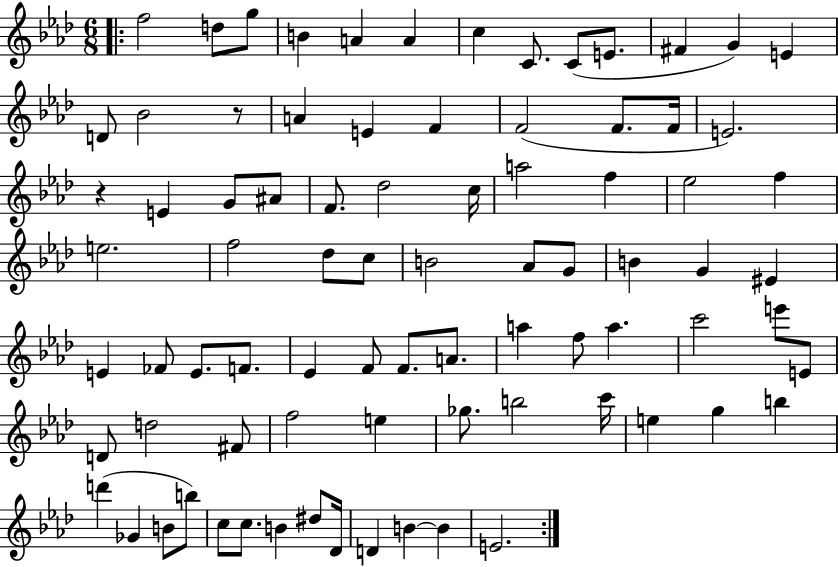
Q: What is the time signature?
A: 6/8